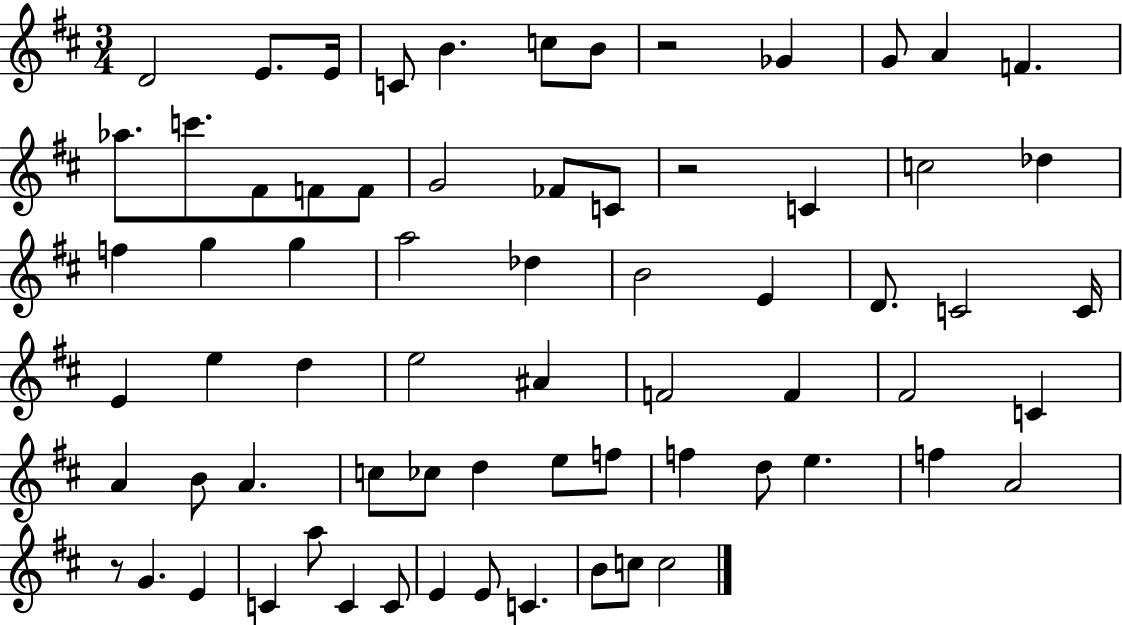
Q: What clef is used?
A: treble